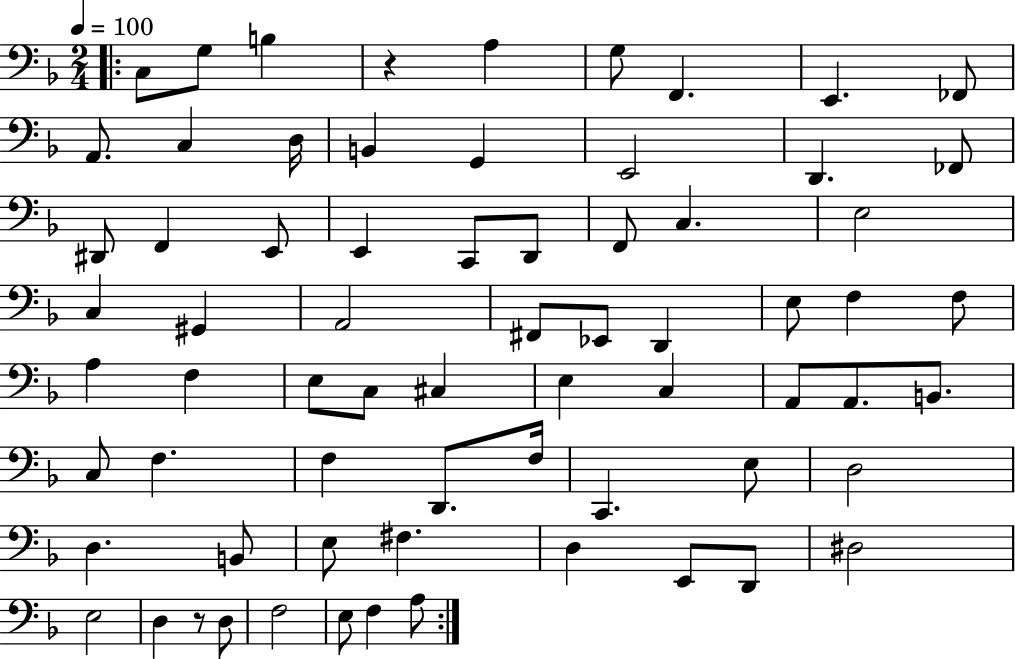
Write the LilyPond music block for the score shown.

{
  \clef bass
  \numericTimeSignature
  \time 2/4
  \key f \major
  \tempo 4 = 100
  \repeat volta 2 { \bar ".|:" c8 g8 b4 | r4 a4 | g8 f,4. | e,4. fes,8 | \break a,8. c4 d16 | b,4 g,4 | e,2 | d,4. fes,8 | \break dis,8 f,4 e,8 | e,4 c,8 d,8 | f,8 c4. | e2 | \break c4 gis,4 | a,2 | fis,8 ees,8 d,4 | e8 f4 f8 | \break a4 f4 | e8 c8 cis4 | e4 c4 | a,8 a,8. b,8. | \break c8 f4. | f4 d,8. f16 | c,4. e8 | d2 | \break d4. b,8 | e8 fis4. | d4 e,8 d,8 | dis2 | \break e2 | d4 r8 d8 | f2 | e8 f4 a8 | \break }
}